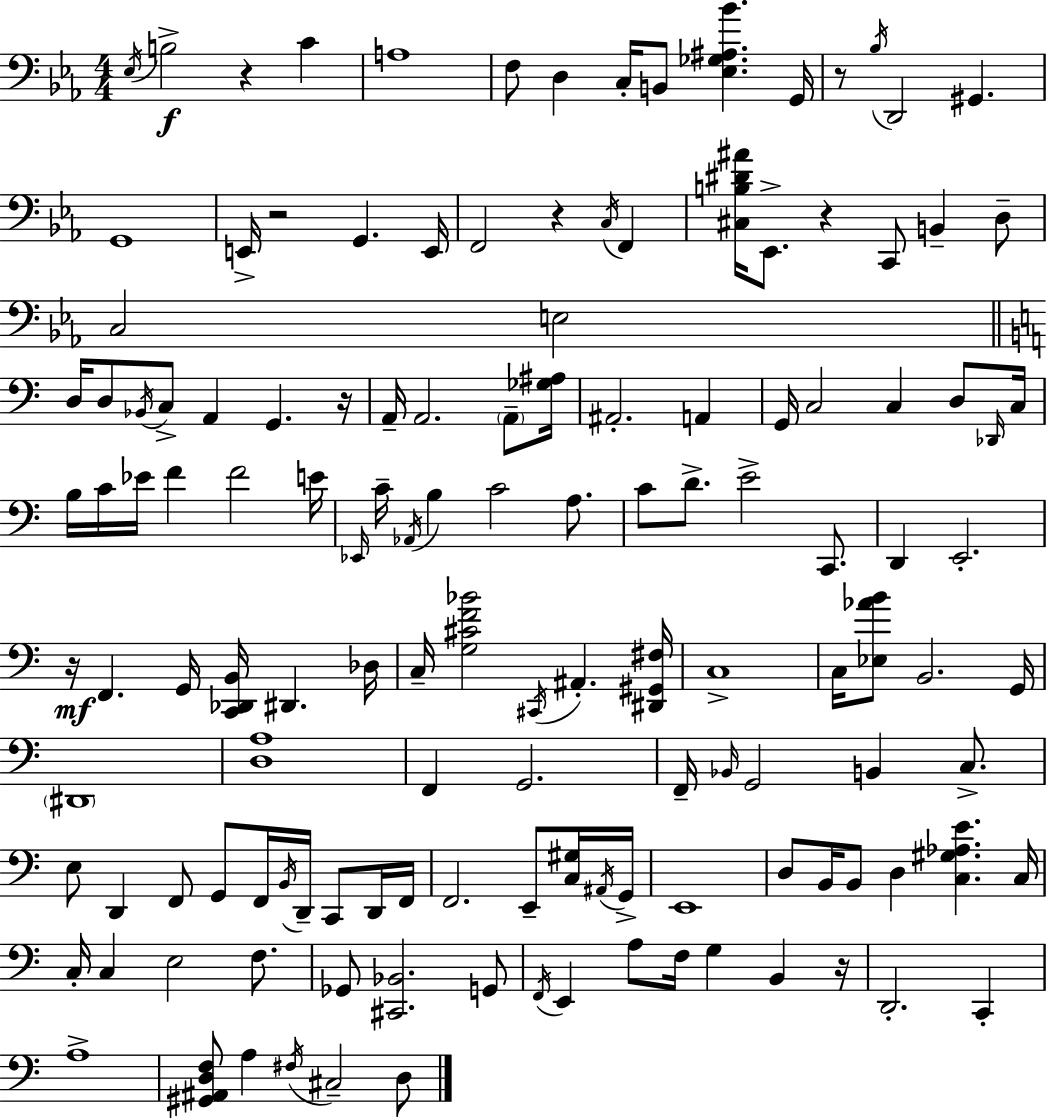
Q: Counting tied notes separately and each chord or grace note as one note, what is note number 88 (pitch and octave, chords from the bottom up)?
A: E3